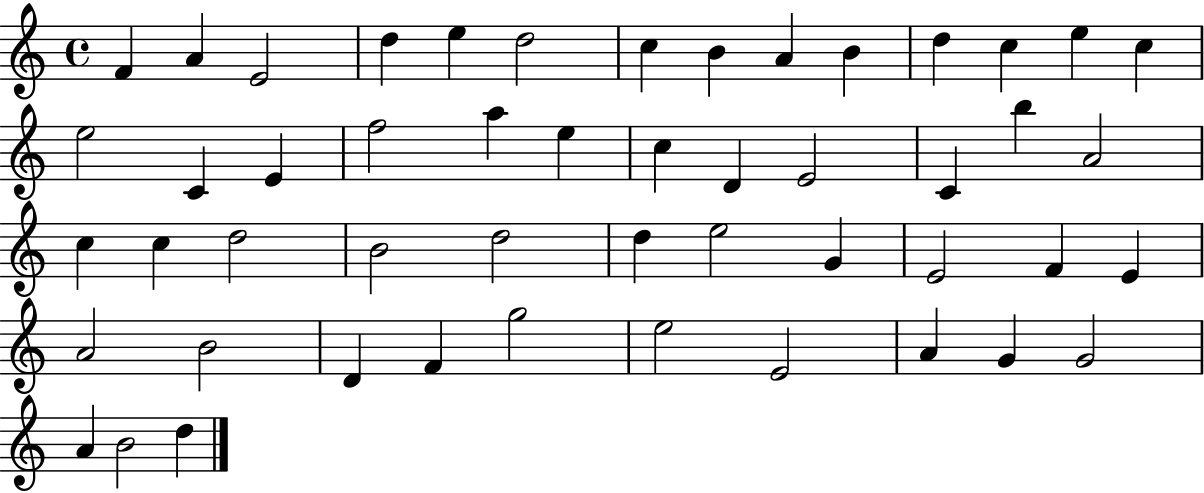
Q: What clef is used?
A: treble